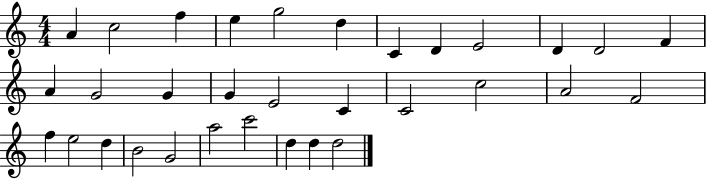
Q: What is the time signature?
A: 4/4